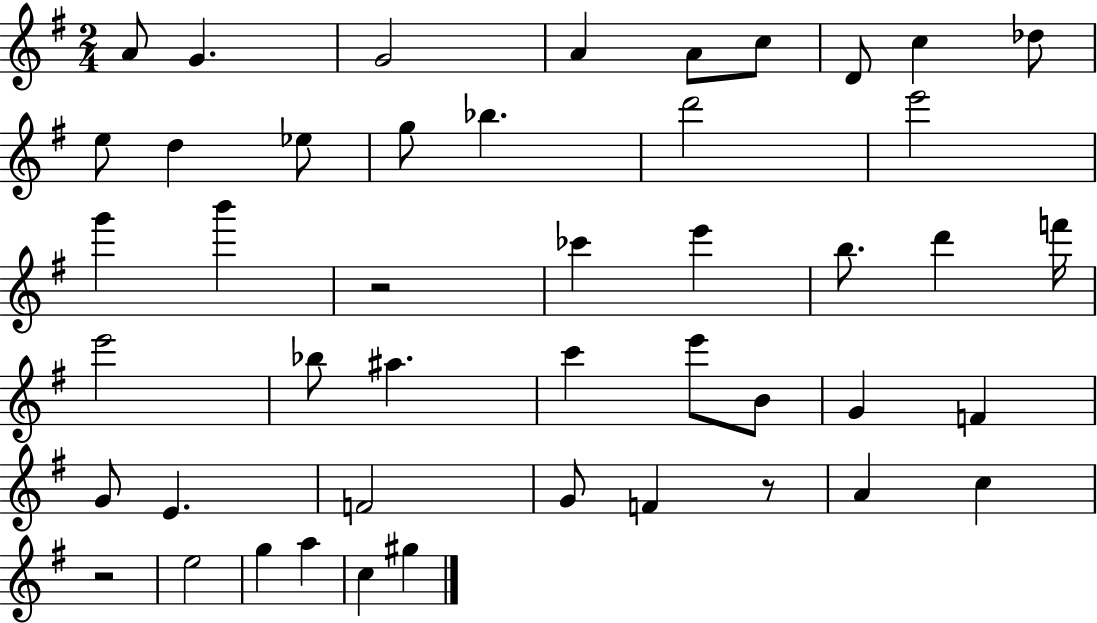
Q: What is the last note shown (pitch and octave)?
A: G#5